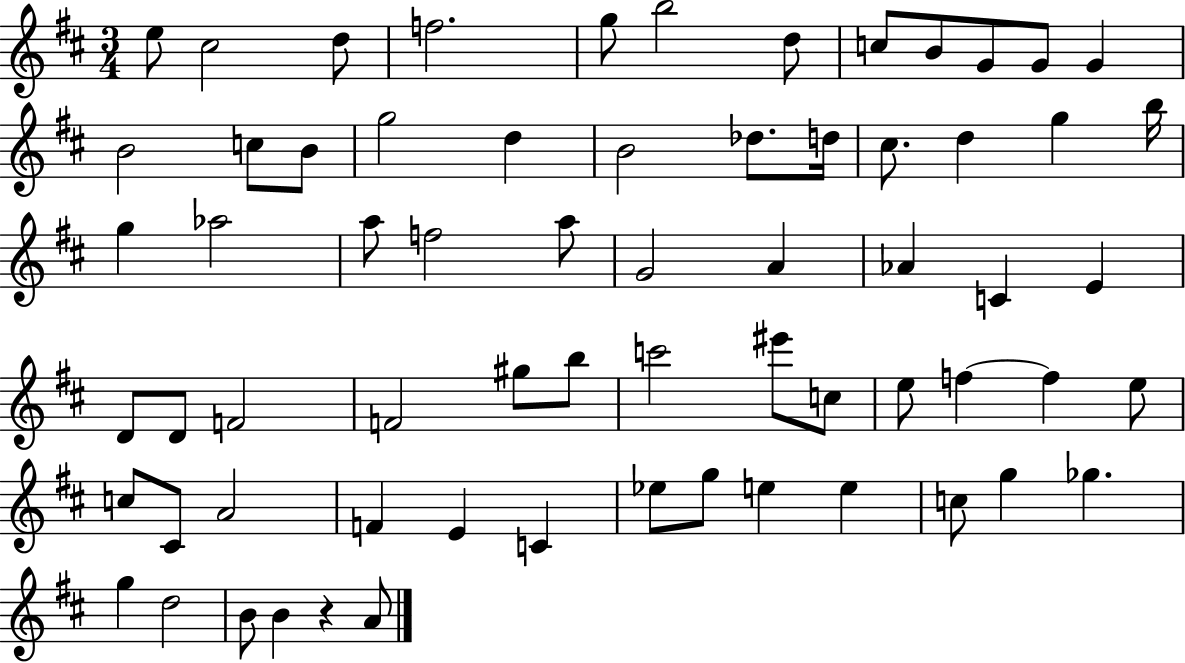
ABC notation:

X:1
T:
M:3/4
L:1/8
K:D
e c4 d | =f6 | g b4 d | =c B G G G2 |
B4 =c B | g4 d2 | B4 _d3/2 =d/2 | c3/2 d2 g2 b/2 |
g2 _a4 | a =f4 a | G4 A2 | _A2 =C2 E2 |
D D =F4 | =F4 ^g b | =c'4 ^e' =c | e =f2- =f2 e |
=c ^C A4 | =F2 E2 =C2 | _e g =e2 =e2 | =c g2 _g3 |
g2 d4 | B B2 z2 A |]